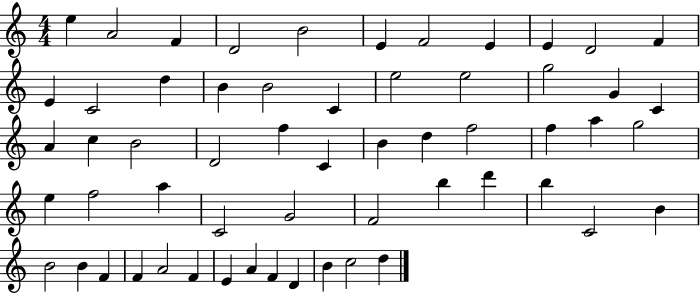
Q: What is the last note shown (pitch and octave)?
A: D5